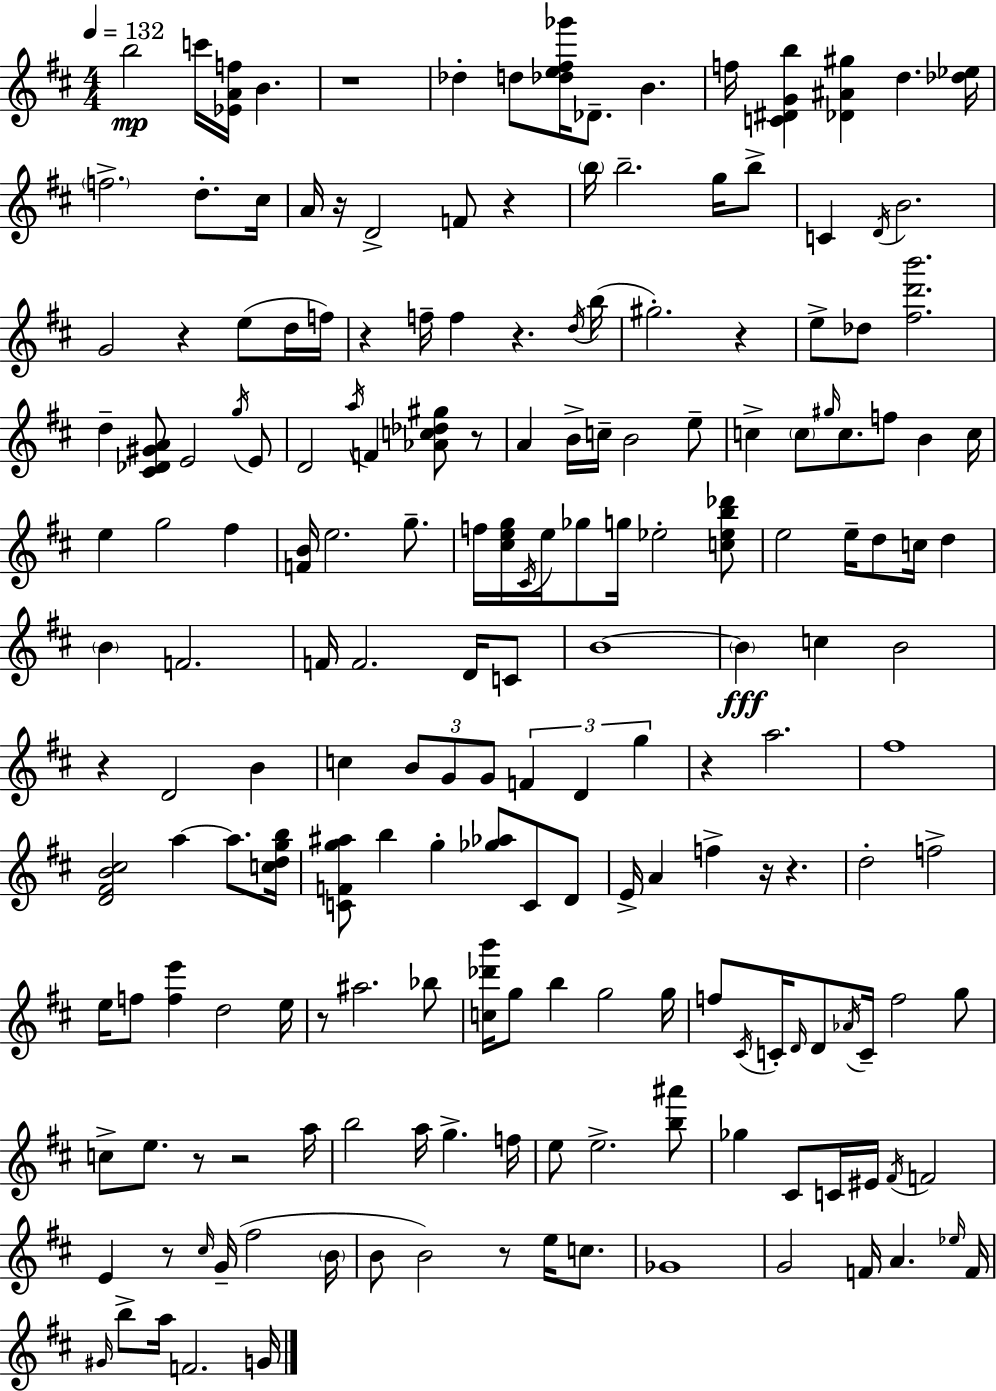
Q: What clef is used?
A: treble